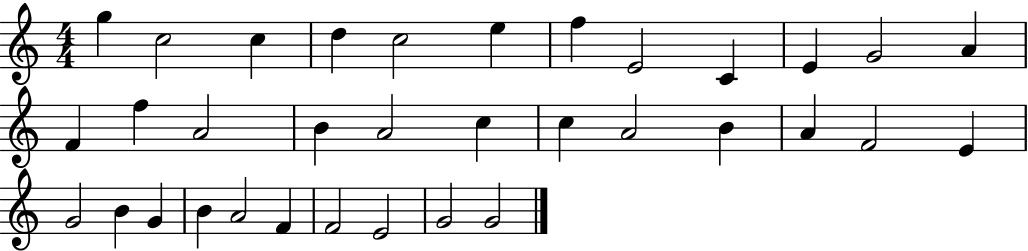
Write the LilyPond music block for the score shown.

{
  \clef treble
  \numericTimeSignature
  \time 4/4
  \key c \major
  g''4 c''2 c''4 | d''4 c''2 e''4 | f''4 e'2 c'4 | e'4 g'2 a'4 | \break f'4 f''4 a'2 | b'4 a'2 c''4 | c''4 a'2 b'4 | a'4 f'2 e'4 | \break g'2 b'4 g'4 | b'4 a'2 f'4 | f'2 e'2 | g'2 g'2 | \break \bar "|."
}